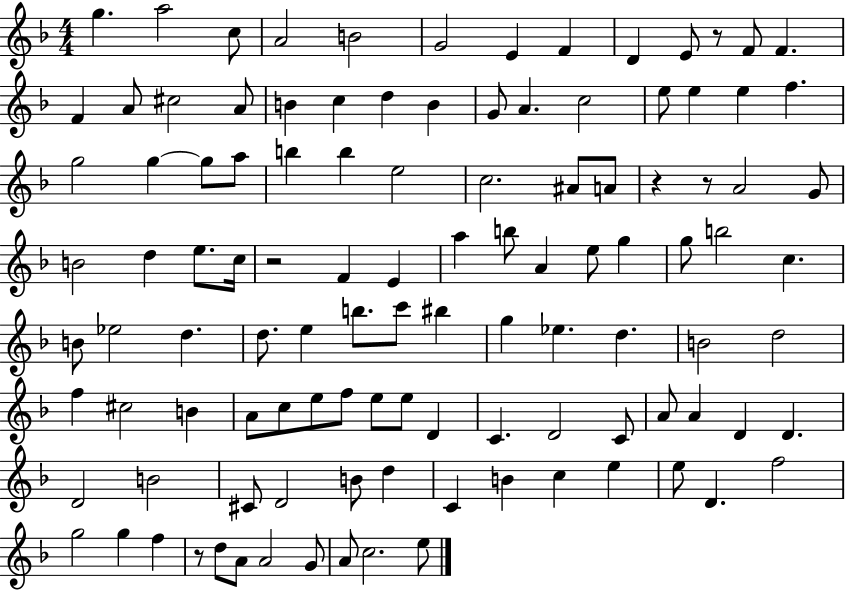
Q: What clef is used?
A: treble